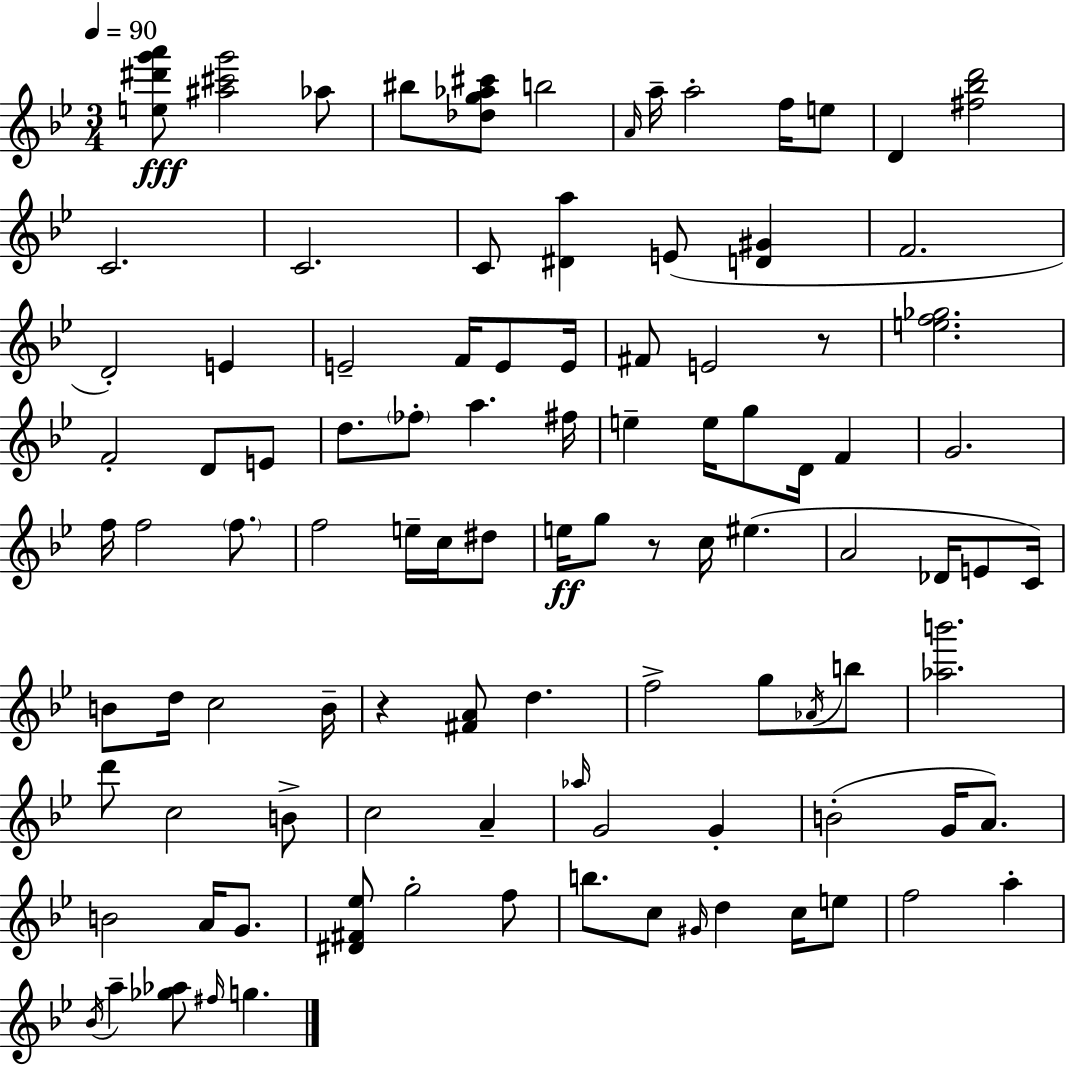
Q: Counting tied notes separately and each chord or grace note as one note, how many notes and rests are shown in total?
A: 101